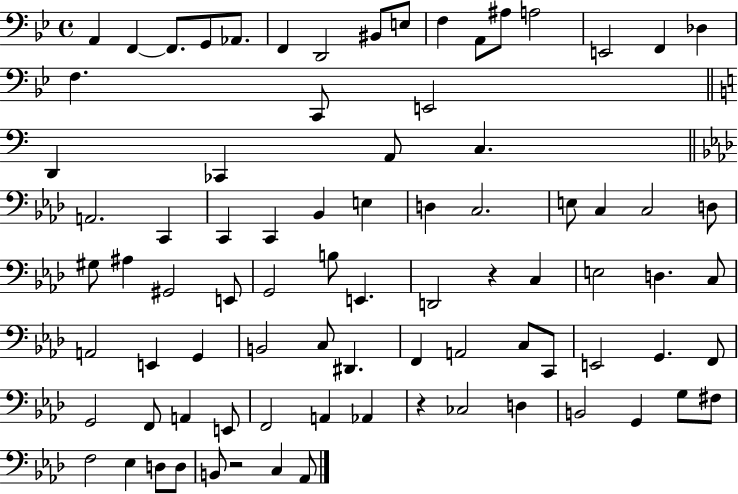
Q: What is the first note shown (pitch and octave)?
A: A2